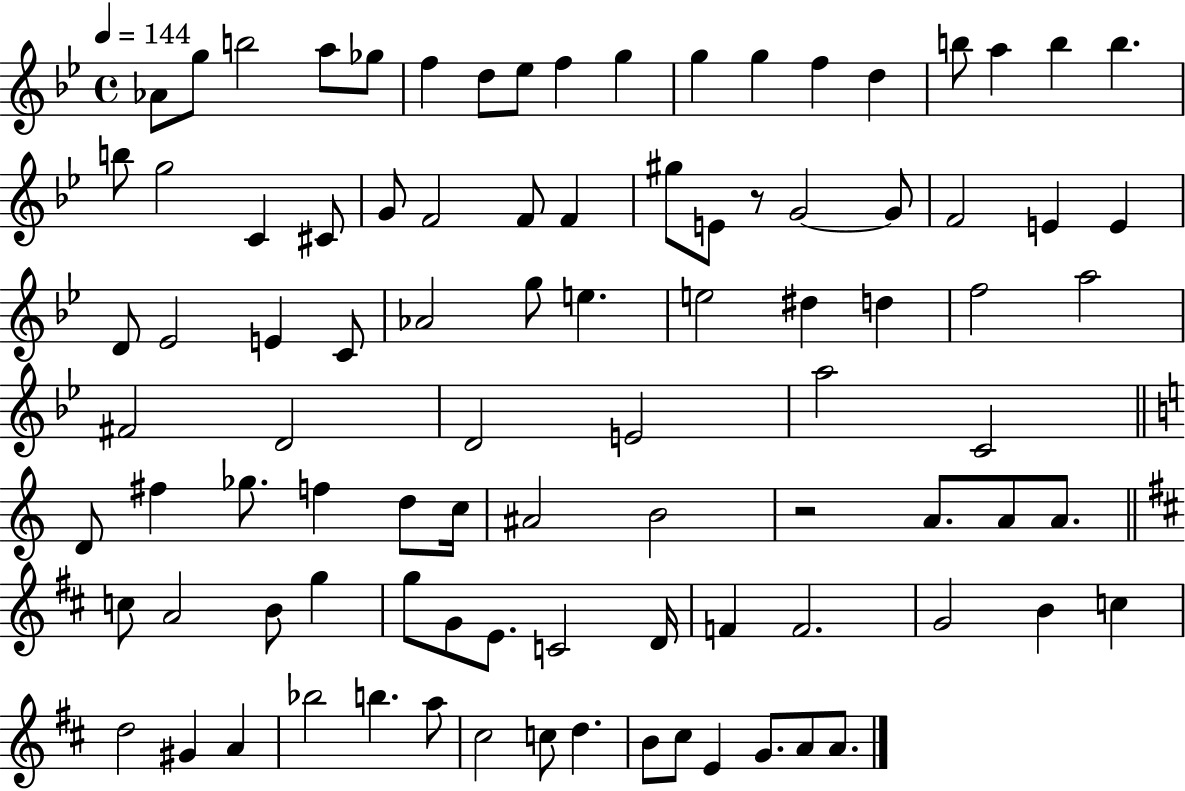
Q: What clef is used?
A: treble